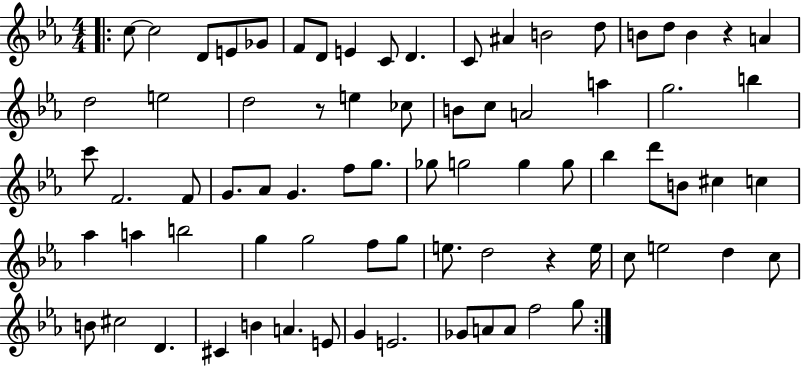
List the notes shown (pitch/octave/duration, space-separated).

C5/e C5/h D4/e E4/e Gb4/e F4/e D4/e E4/q C4/e D4/q. C4/e A#4/q B4/h D5/e B4/e D5/e B4/q R/q A4/q D5/h E5/h D5/h R/e E5/q Cb5/e B4/e C5/e A4/h A5/q G5/h. B5/q C6/e F4/h. F4/e G4/e. Ab4/e G4/q. F5/e G5/e. Gb5/e G5/h G5/q G5/e Bb5/q D6/e B4/e C#5/q C5/q Ab5/q A5/q B5/h G5/q G5/h F5/e G5/e E5/e. D5/h R/q E5/s C5/e E5/h D5/q C5/e B4/e C#5/h D4/q. C#4/q B4/q A4/q. E4/e G4/q E4/h. Gb4/e A4/e A4/e F5/h G5/e